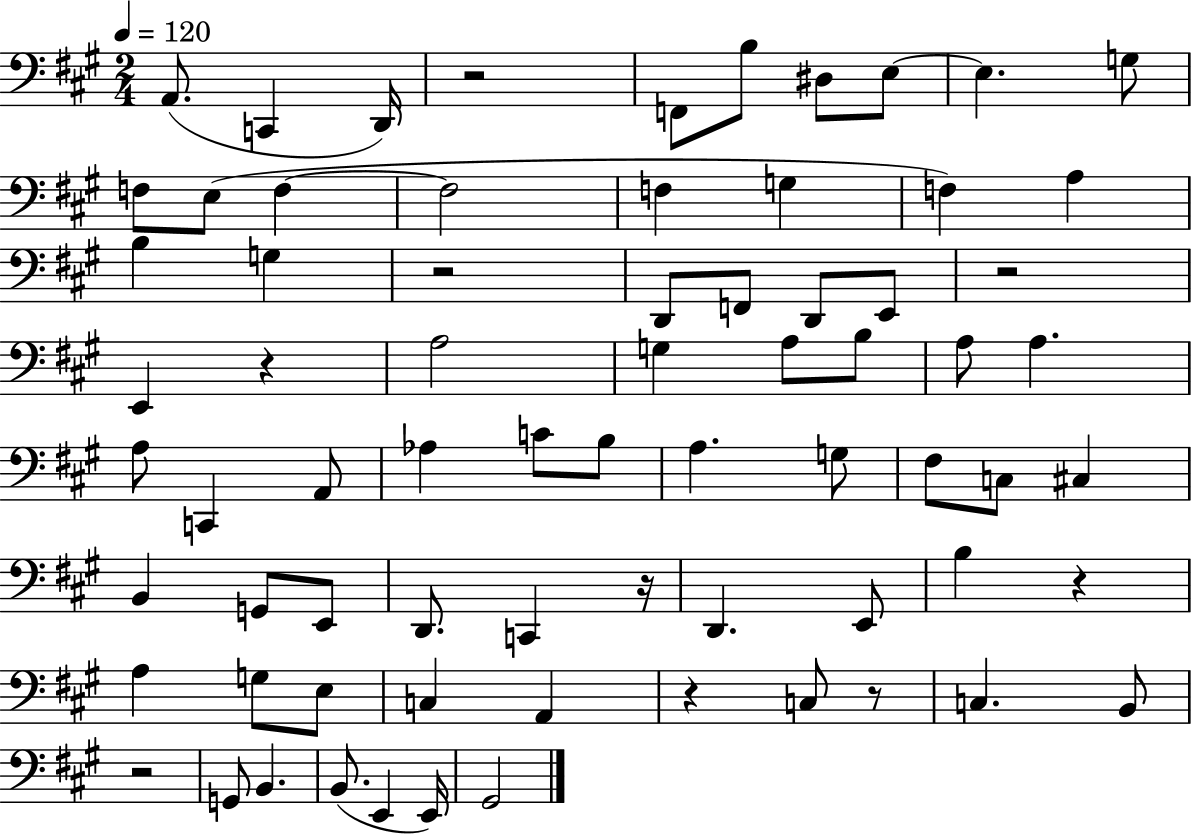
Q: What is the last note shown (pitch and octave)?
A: G#2